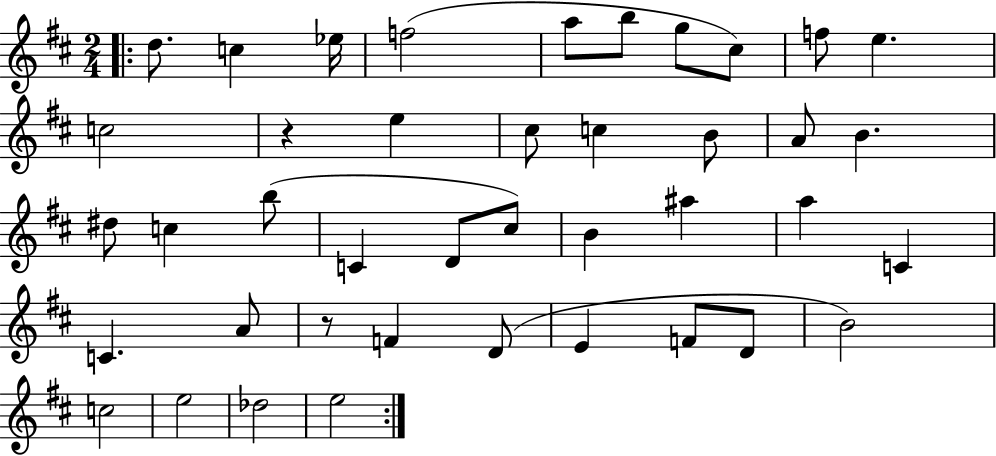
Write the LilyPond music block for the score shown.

{
  \clef treble
  \numericTimeSignature
  \time 2/4
  \key d \major
  \repeat volta 2 { \bar ".|:" d''8. c''4 ees''16 | f''2( | a''8 b''8 g''8 cis''8) | f''8 e''4. | \break c''2 | r4 e''4 | cis''8 c''4 b'8 | a'8 b'4. | \break dis''8 c''4 b''8( | c'4 d'8 cis''8) | b'4 ais''4 | a''4 c'4 | \break c'4. a'8 | r8 f'4 d'8( | e'4 f'8 d'8 | b'2) | \break c''2 | e''2 | des''2 | e''2 | \break }
}